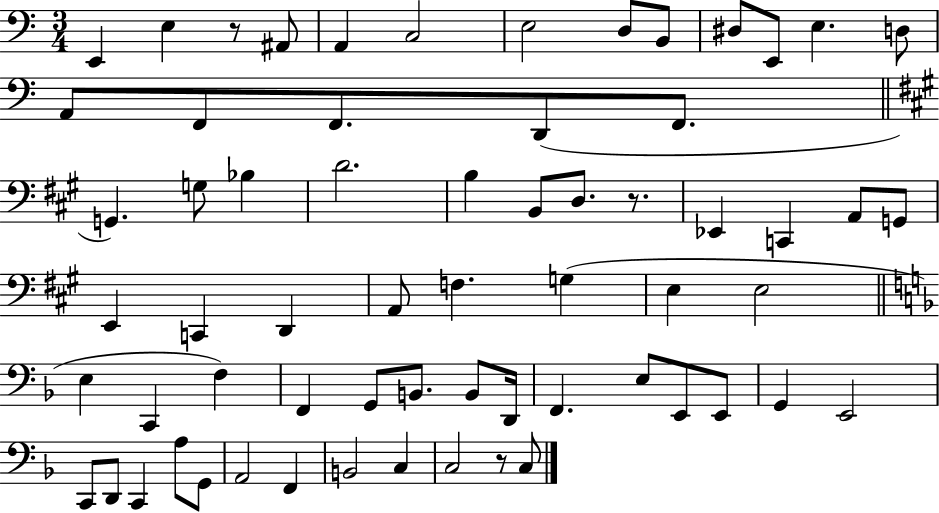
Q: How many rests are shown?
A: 3